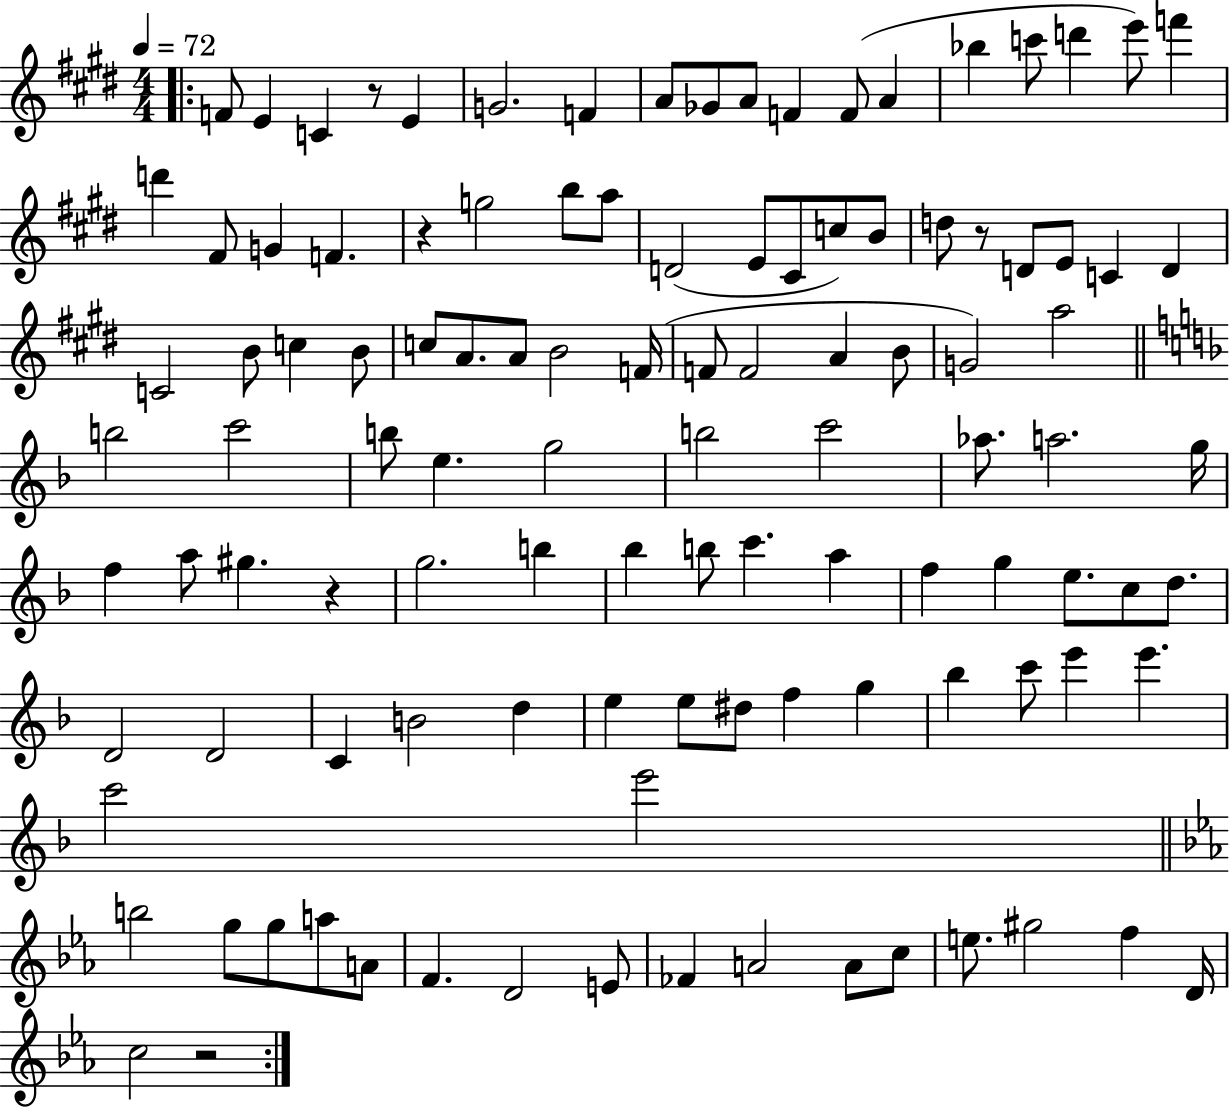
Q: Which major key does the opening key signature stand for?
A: E major